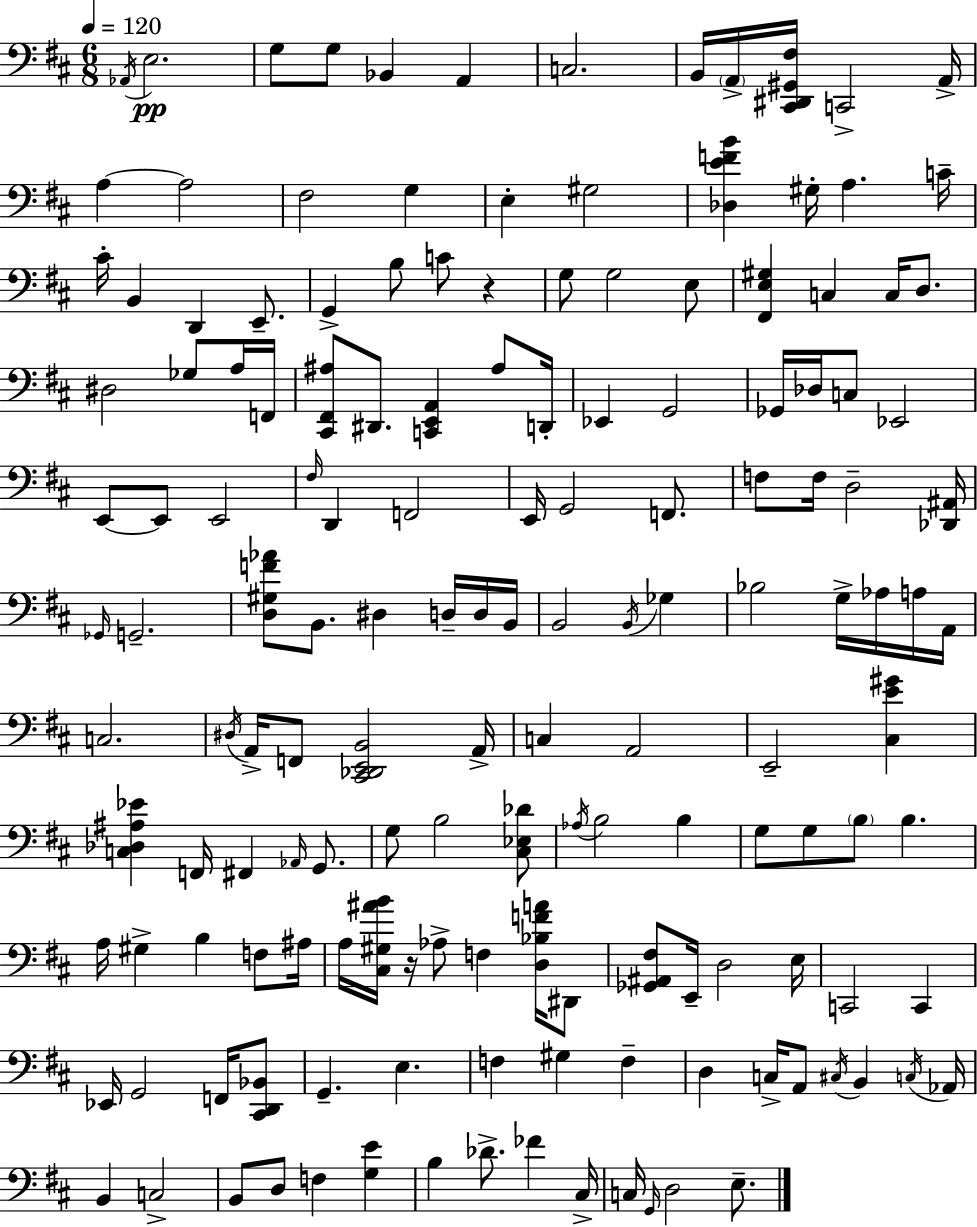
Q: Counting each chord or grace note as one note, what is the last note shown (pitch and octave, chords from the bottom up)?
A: E3